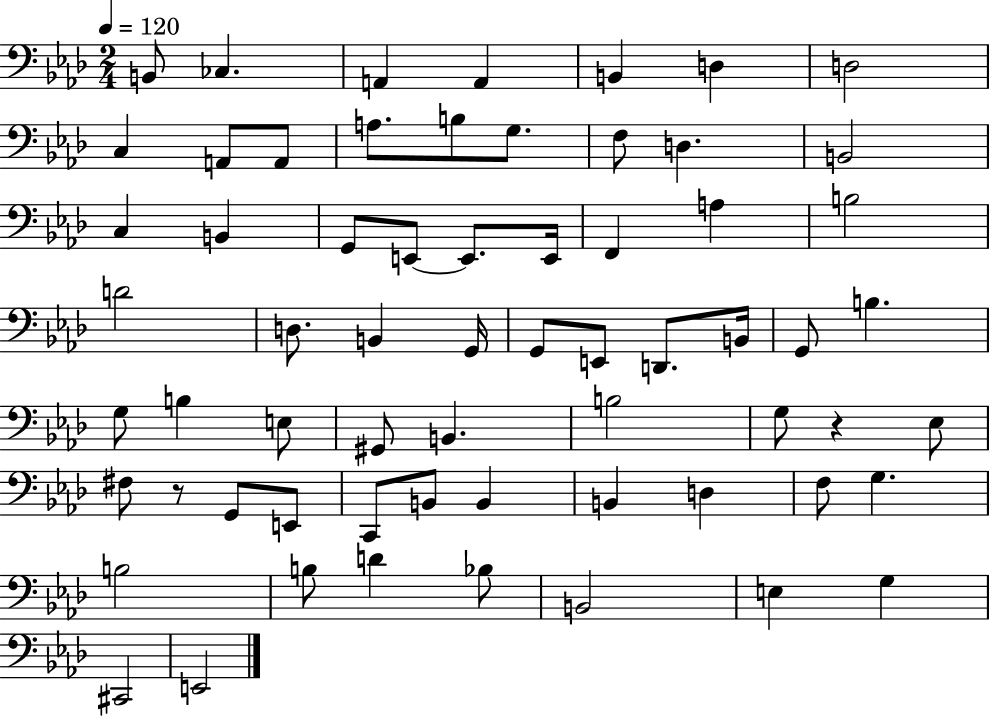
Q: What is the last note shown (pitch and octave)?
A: E2